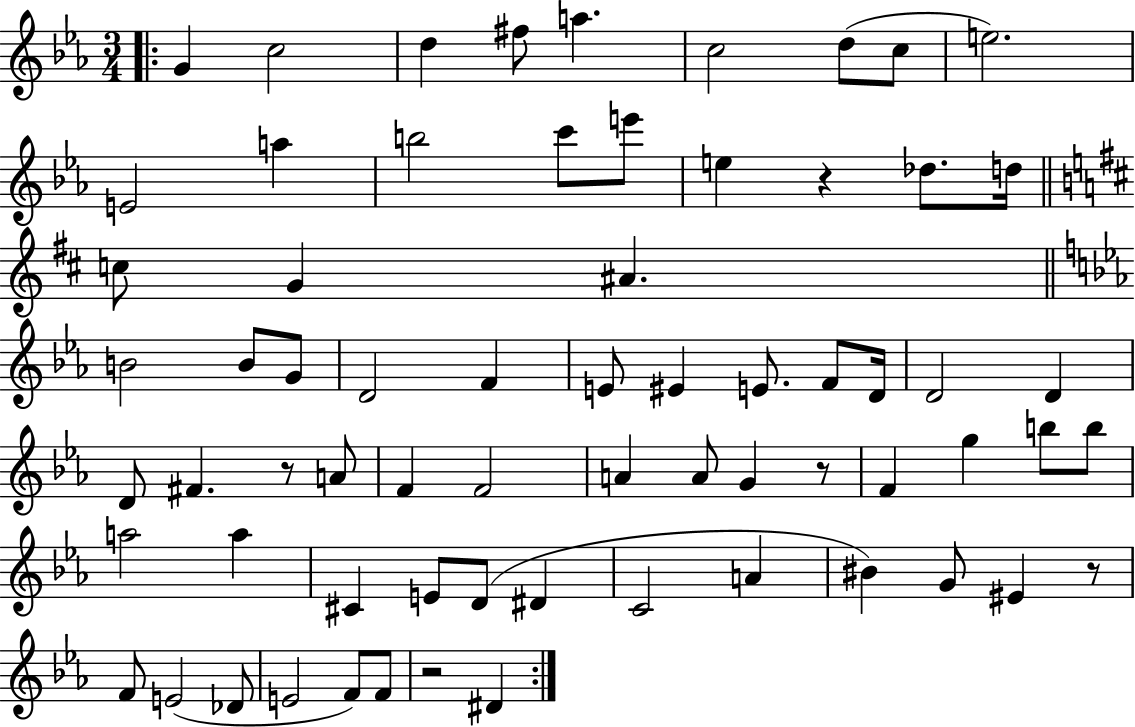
X:1
T:
M:3/4
L:1/8
K:Eb
|: G2 c4 | d2 ^f =a3 | c4 (d c | =e6) |
=E4 =a2 | =b4 c' =e' | =e2 z2 _d3/2 =d/2 ||
K:D
=c G2 ^A3 ||
K:Eb
=B4 =B G | D4 F2 | =E ^E2 =E3/2 F D/2 | D4 D2 |
D ^F3 z =A | F2 F4 | =A2 =A G2 z | F2 g2 =b =b |
=a4 =a2 | ^C2 =E (D ^D2 | C4 =A2 | ^B2) G ^E2 z |
F (=E4 _D | =E4 F) F | z4 ^D2 :|